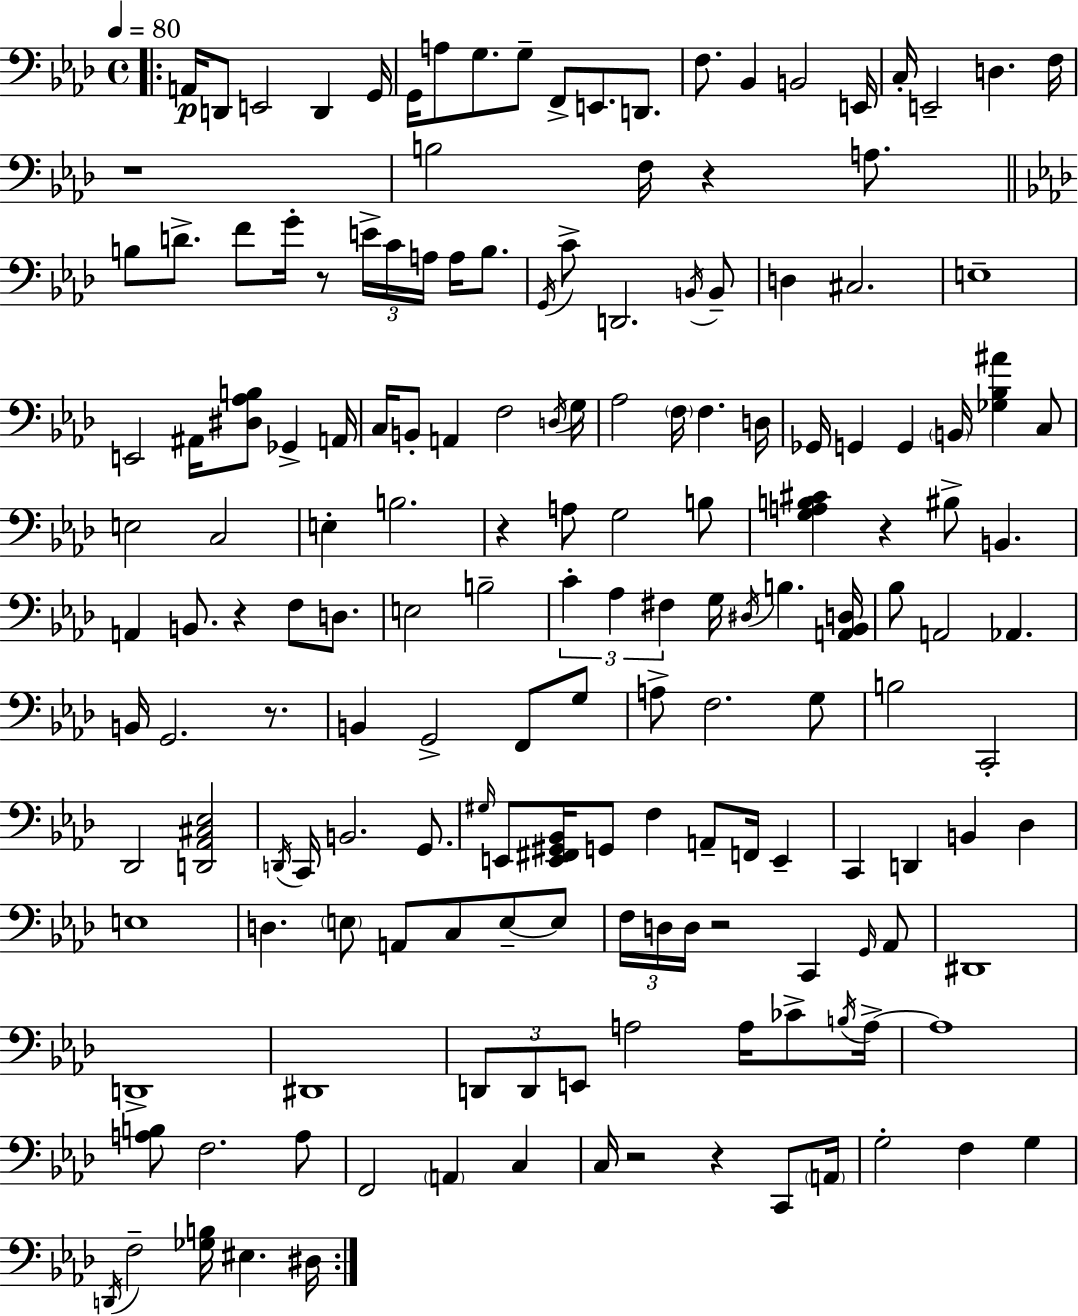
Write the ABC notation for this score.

X:1
T:
M:C
L:1/8
Q:1/4=80
K:Fm clef=bass
|: !p!=A,,/2 =D,, =E,,4 =D,,2 G,,/2 | G,,/2 =A, G,3/2 !tenuto!G, !accent!F,, =E,,3/2 =D,,3/2 | F,3/2 B,,2 =B,,4 =E,,/2 | .C,/2 !tenuto!=E,,4 =D,3 F,/2 |
z8 | =B,4 F,/2 z2 =A,3/2 ||
K:Fm clef=bass
=B, !accent!=D3/2 F .G/2 z (3!accent!=E/2 C/2 =A,/2 =A,/2 =B,3/2 | {/G,,/2} !accent!C =D,,6 {/=B,,/2} !tenuto!=B,, | =D,2 ^C,6 | !tenuto!=E,8 |
=E,,4 ^A,,/2 [^D,_A,=B,] !accent!_G,,2 =A,,/2 | C,/2 .=B,, =A,,2 F,4 {/=D,/2} G,/2 | A,4 F,/2 F,3 =D,/2 | _G,,/2 =G,,2 =G,,2 =B,,/2 [_G,_B,^A]2 C, |
=E,4 C,4 | .=E,2 =B,6 | z2 =A, G,4 =B, | [G,=A,=B,^C]2 z2 !accent!^B, =B,,3 |
=A,,2 =B,,3/2 z2 F, =D,3/2 | =E,4 !tenuto!=B,4 | (3.C2 A,2 ^F,2 G,/2 {/^D,/2} =B,3 [=A,,_B,,=D,]/2 | B, =A,,4 _A,,3 |
=B,,/2 G,,6 z3/2 | =B,,2 !accent!G,,4 F,, G, | !accent!=A, F,6 G, | =B,4 .C,,4 |
D,,4 [=D,,A,,^C,E,]4 | {/=D,,/2} C,,/2 =B,,6 G,,3/2 | {^G,/2} =E,, [=E,,^F,,^G,,B,,]/2 =G,, =F,2 !tenuto!=A,, =F,,/2 !tenuto!=E,,2 | C,,2 =D,,2 =B,,2 _D,2 |
=E,8 | =D,3 =E, =A,, C, !tenuto!=E,- =E, | (3F,/2 =D,/2 =D,/2 z4 C,,2 {G,,/2} A,, | ^D,,8 |
!accent!=D,,8 | ^D,,8 | (3=D,, =D,, =E,, =A,4 =A,/2 !accent!_C {/=B,/2} !accent!=A,/2- | =A,8 |
[=A,=B,] F,6 =A, | F,,4 =A,,2 C,2 | C,/2 z4 z2 C,, =A,,/2 | .G,4 F,2 G,2 |
{/=D,,/2} !tenuto!F,4 [_G,=B,]/2 ^E,3 ^D,/2 :|